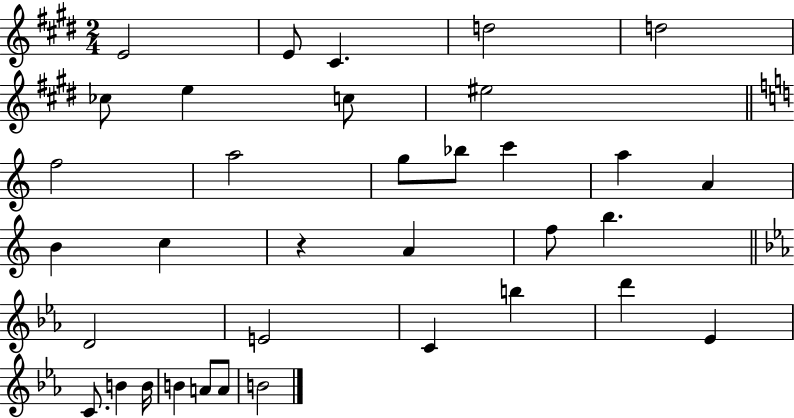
E4/h E4/e C#4/q. D5/h D5/h Cb5/e E5/q C5/e E#5/h F5/h A5/h G5/e Bb5/e C6/q A5/q A4/q B4/q C5/q R/q A4/q F5/e B5/q. D4/h E4/h C4/q B5/q D6/q Eb4/q C4/e. B4/q B4/s B4/q A4/e A4/e B4/h